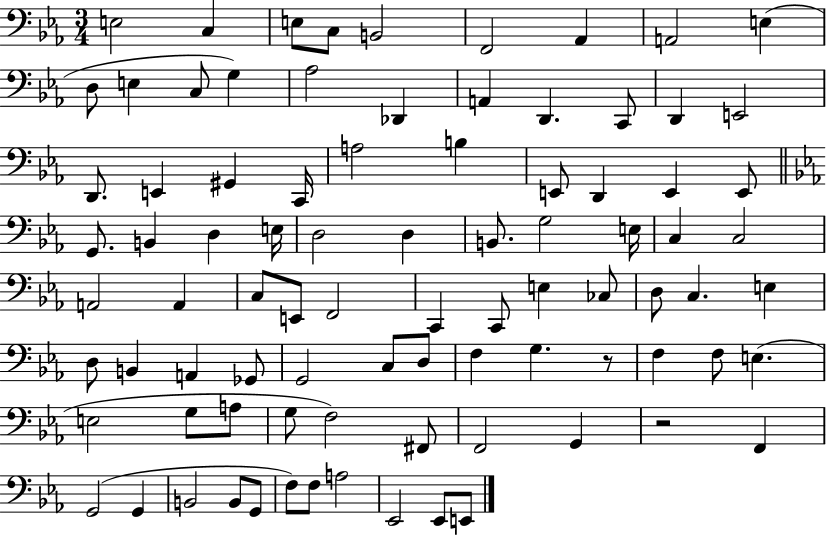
X:1
T:
M:3/4
L:1/8
K:Eb clef=bass
=E,4 C,2 | =E, C, =B,,4 | F,,4 A,,2 | =A,,4 (=E,2 |
D, =E,2 C, G,2) | A,4 _D,,2 | =A,,2 D,,3 C,, | D,,2 =E,,4 |
D,,3/2 =E,,2 ^G,,2 C,,/2 | =A,4 =B,2 | =E,, D,,2 =E,,2 =E,, ||
K:Cm clef=bass
G,,3/2 =B,,2 D,2 =E,/2 | D,4 D,2 | =B,,3/2 G,4 =E,/2 | C,2 C,4 |
=A,,4 =A,,2 | C, =E,, F,,4 | C,,2 C,, =E,2 _C, | D, C,3 =E,2 |
D, =B,,2 =A,,2 _G,, | G,,4 C, D, | F,2 G,3 z | F,2 F, (=E,3 |
=E,4 G, =A, | G, F,4) ^F,, | F,,4 G,,2 | z4 F,,2 |
(G,,4 G,,2 | =B,,4 =B,, G,, | F,) F, =A,4 | E,,4 E,, =E,, |]